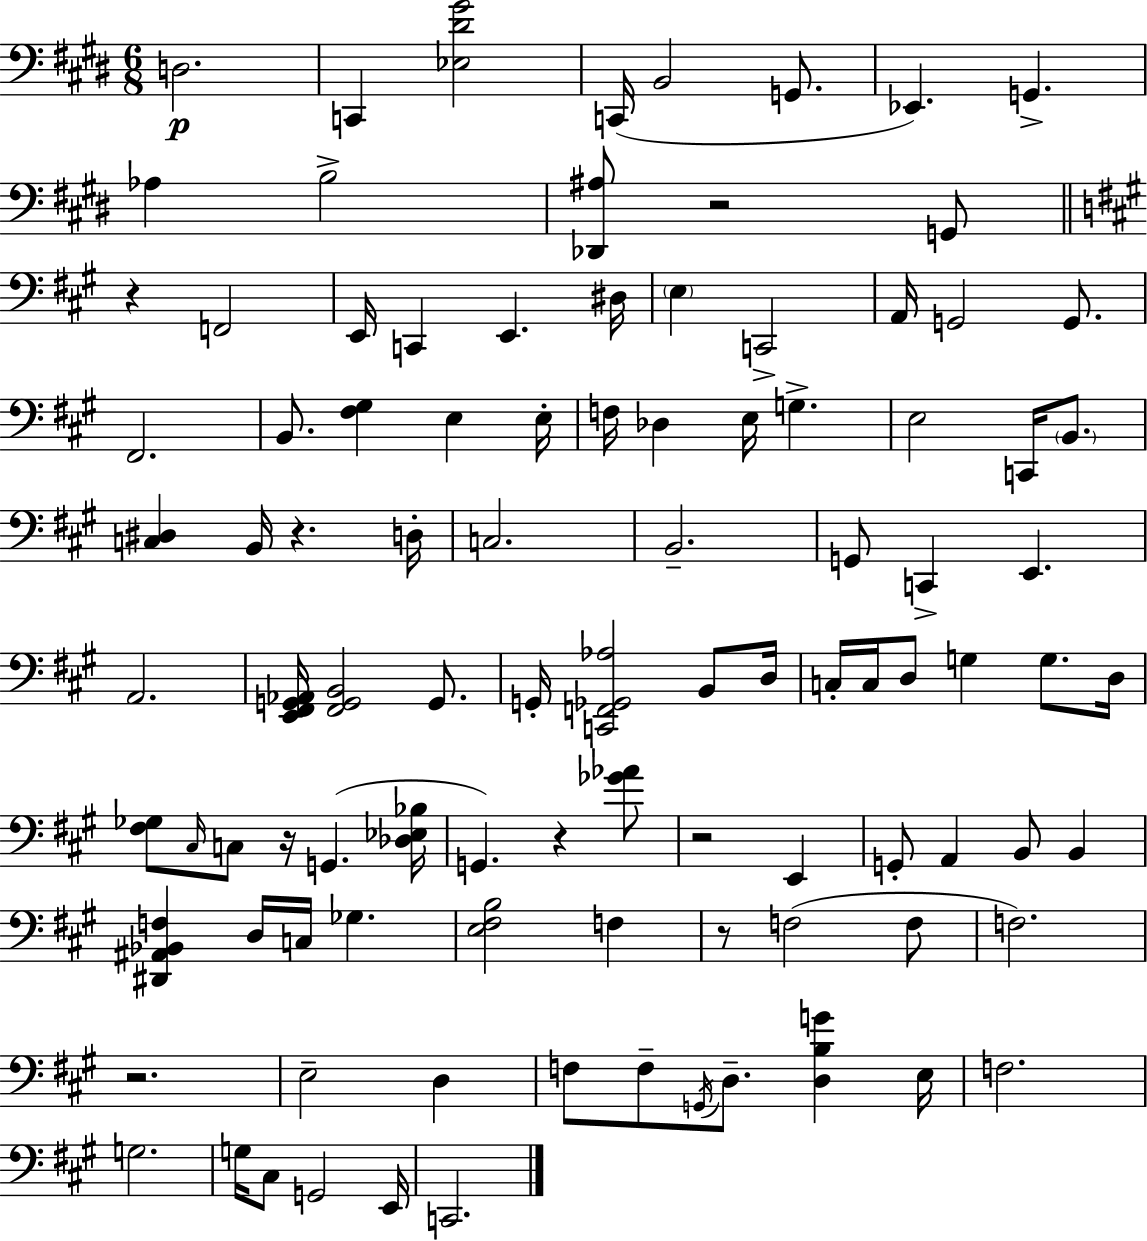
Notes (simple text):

D3/h. C2/q [Eb3,D#4,G#4]/h C2/s B2/h G2/e. Eb2/q. G2/q. Ab3/q B3/h [Db2,A#3]/e R/h G2/e R/q F2/h E2/s C2/q E2/q. D#3/s E3/q C2/h A2/s G2/h G2/e. F#2/h. B2/e. [F#3,G#3]/q E3/q E3/s F3/s Db3/q E3/s G3/q. E3/h C2/s B2/e. [C3,D#3]/q B2/s R/q. D3/s C3/h. B2/h. G2/e C2/q E2/q. A2/h. [E2,F#2,G2,Ab2]/s [F#2,G2,B2]/h G2/e. G2/s [C2,F2,Gb2,Ab3]/h B2/e D3/s C3/s C3/s D3/e G3/q G3/e. D3/s [F#3,Gb3]/e {C#3/s} C3/e R/s G2/q. [Db3,Eb3,Bb3]/s G2/q. R/q [Gb4,Ab4]/e R/h E2/q G2/e A2/q B2/e B2/q [D#2,A#2,Bb2,F3]/q D3/s C3/s Gb3/q. [E3,F#3,B3]/h F3/q R/e F3/h F3/e F3/h. R/h. E3/h D3/q F3/e F3/e {G2/s} D3/e. [D3,B3,G4]/q E3/s F3/h. G3/h. G3/s C#3/e G2/h E2/s C2/h.